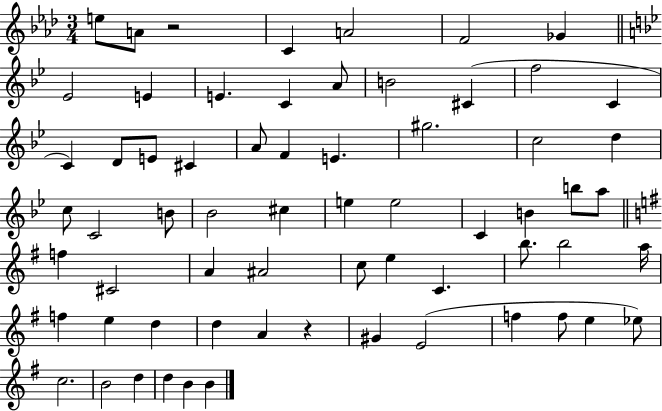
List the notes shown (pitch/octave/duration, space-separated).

E5/e A4/e R/h C4/q A4/h F4/h Gb4/q Eb4/h E4/q E4/q. C4/q A4/e B4/h C#4/q F5/h C4/q C4/q D4/e E4/e C#4/q A4/e F4/q E4/q. G#5/h. C5/h D5/q C5/e C4/h B4/e Bb4/h C#5/q E5/q E5/h C4/q B4/q B5/e A5/e F5/q C#4/h A4/q A#4/h C5/e E5/q C4/q. B5/e. B5/h A5/s F5/q E5/q D5/q D5/q A4/q R/q G#4/q E4/h F5/q F5/e E5/q Eb5/e C5/h. B4/h D5/q D5/q B4/q B4/q